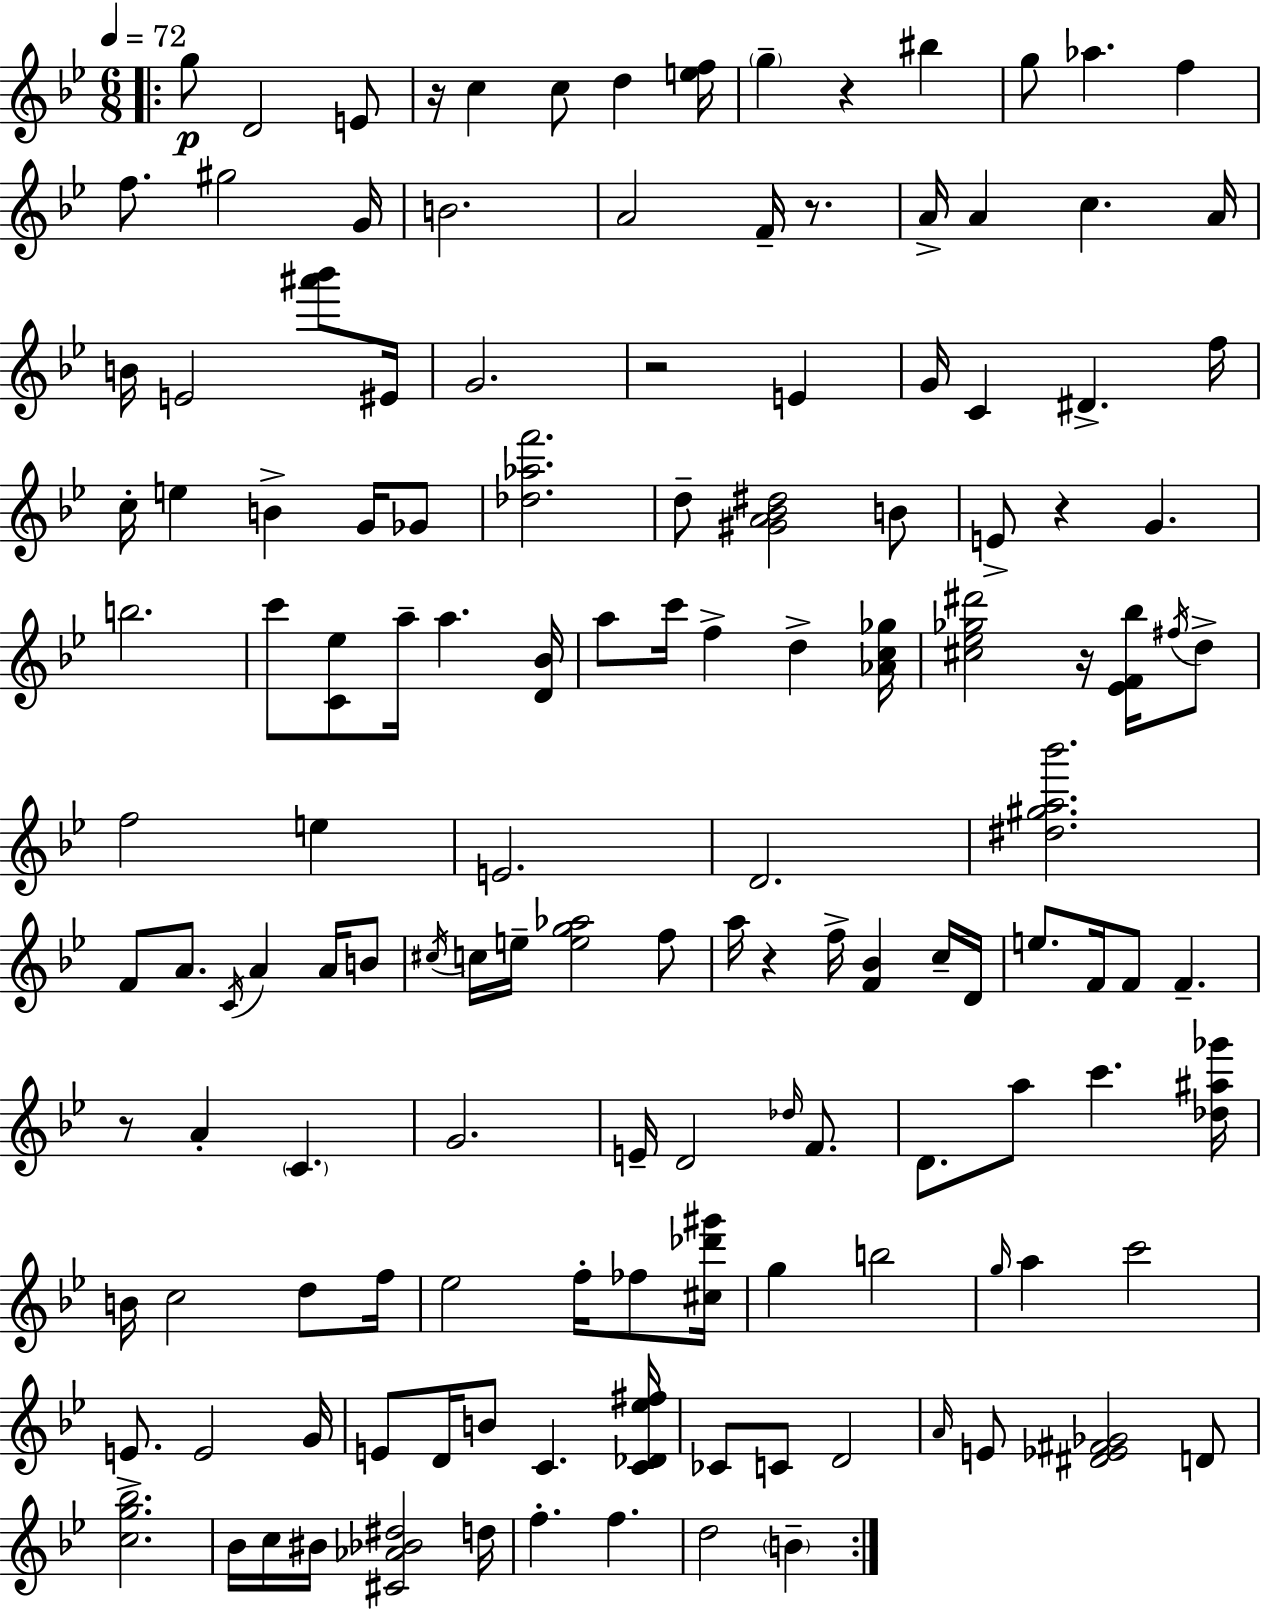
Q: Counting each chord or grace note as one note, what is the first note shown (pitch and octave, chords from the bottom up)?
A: G5